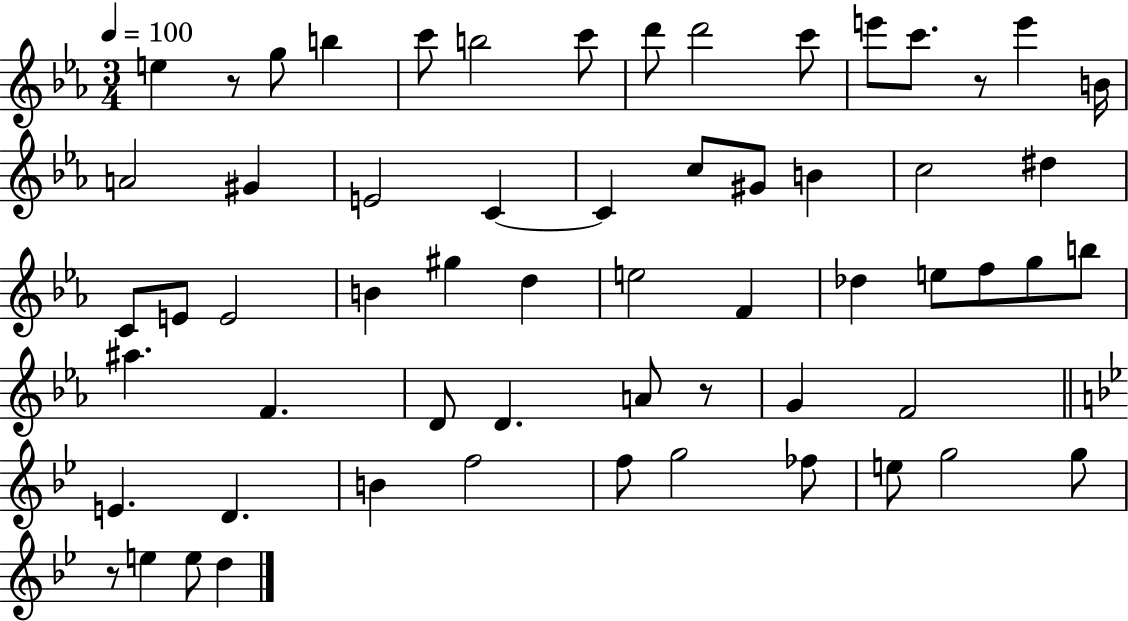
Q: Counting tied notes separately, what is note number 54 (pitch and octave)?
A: E5